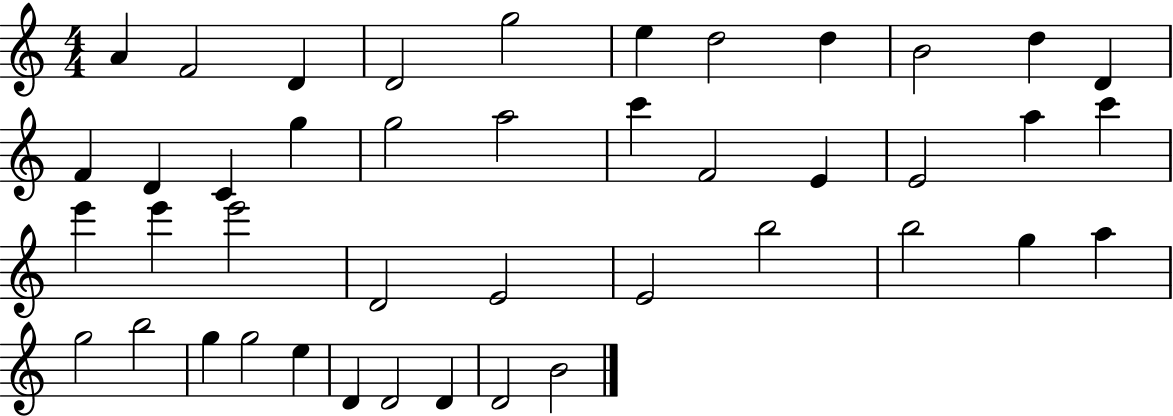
{
  \clef treble
  \numericTimeSignature
  \time 4/4
  \key c \major
  a'4 f'2 d'4 | d'2 g''2 | e''4 d''2 d''4 | b'2 d''4 d'4 | \break f'4 d'4 c'4 g''4 | g''2 a''2 | c'''4 f'2 e'4 | e'2 a''4 c'''4 | \break e'''4 e'''4 e'''2 | d'2 e'2 | e'2 b''2 | b''2 g''4 a''4 | \break g''2 b''2 | g''4 g''2 e''4 | d'4 d'2 d'4 | d'2 b'2 | \break \bar "|."
}